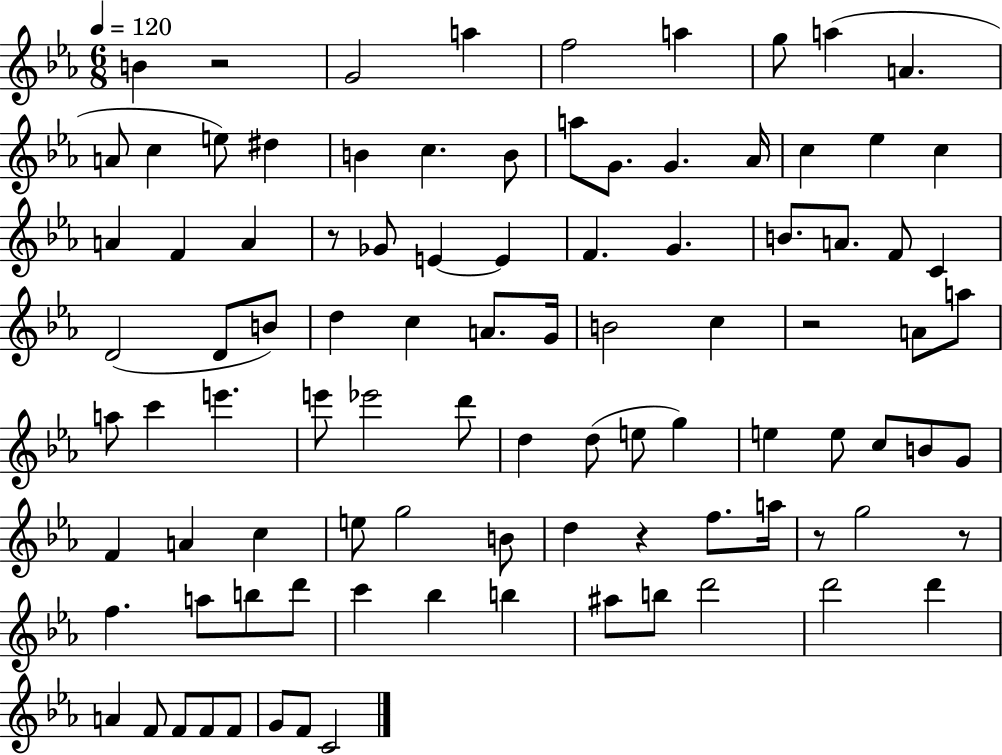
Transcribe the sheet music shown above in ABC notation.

X:1
T:
M:6/8
L:1/8
Q:1/4=120
K:Eb
=B2 z4 | G4 =a2 | f4 =a2 | g (=a2 =A3 |
=A c2 =e) ^d2 | =B2 c3 =B | =a G3/2 G3 _A/2 | c2 e2 c2 |
=A2 F2 =A2 | z _G =E2- =E2 | F3 G3 | =B3/2 =A3/2 F C2 |
(D4 D =B) | d2 c2 =A3/2 G/2 | =B4 c2 | z4 =A =a |
=a c'2 =e'3 | =e' _e'4 d' | d2 (d =e g2) | =e2 =e c =B G |
F2 =A2 c2 | =e g4 =B | d2 z2 f3/2 =a/2 | z g4 z |
f3 =a =b d' | c'2 b2 =b2 | ^a =b d'4 | d'4 d'2 |
=A2 F F F F | G F C4 |]